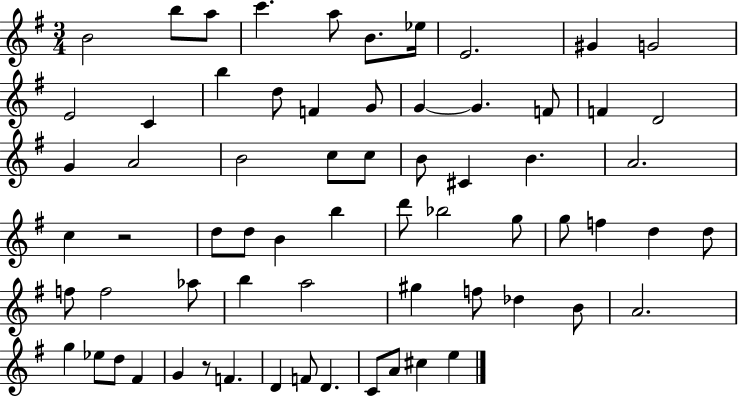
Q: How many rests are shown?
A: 2